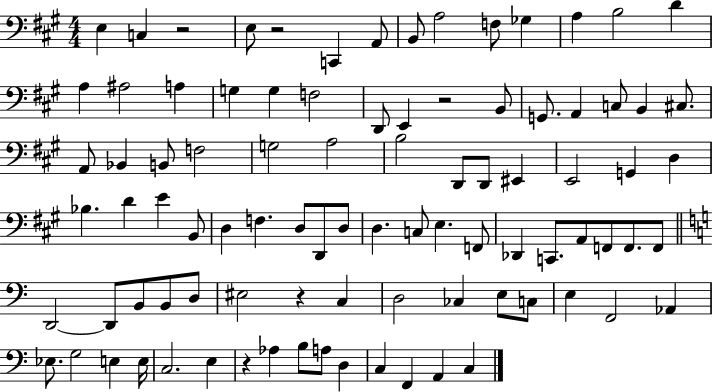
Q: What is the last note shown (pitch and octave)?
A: C3